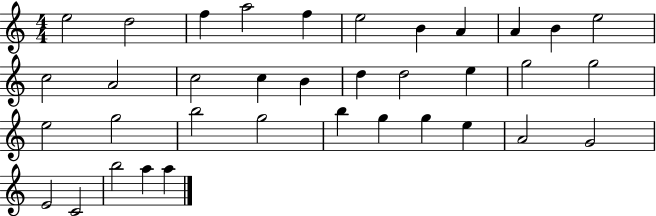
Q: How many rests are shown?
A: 0